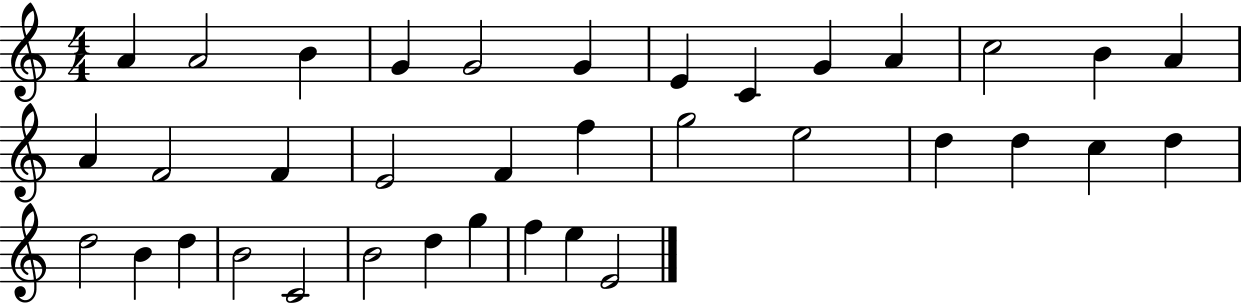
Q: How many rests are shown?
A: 0